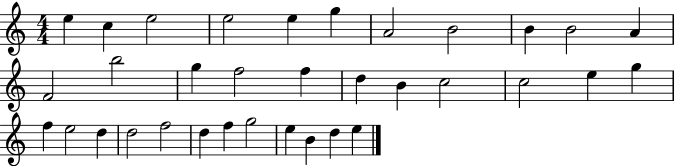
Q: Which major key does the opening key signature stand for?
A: C major